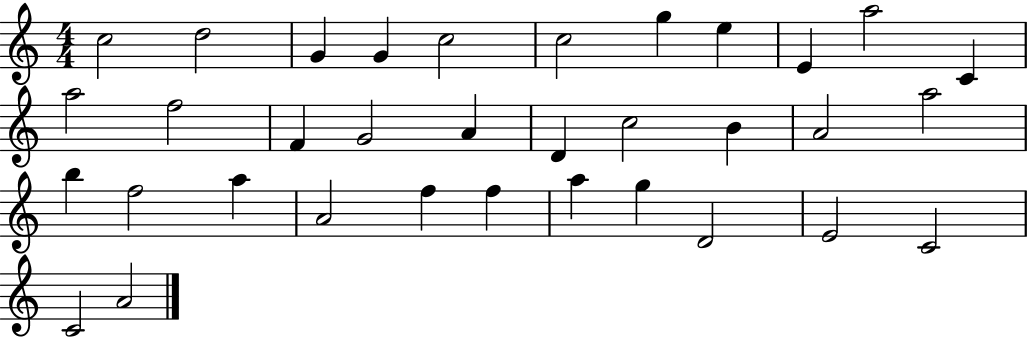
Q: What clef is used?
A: treble